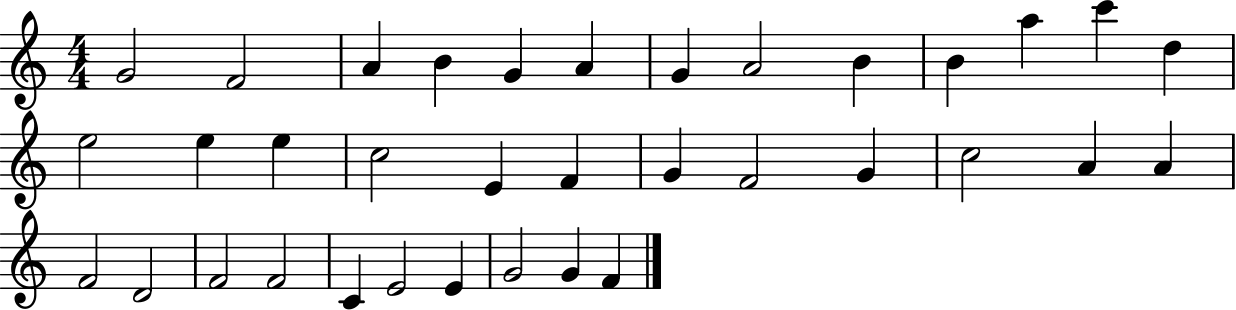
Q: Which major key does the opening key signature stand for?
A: C major